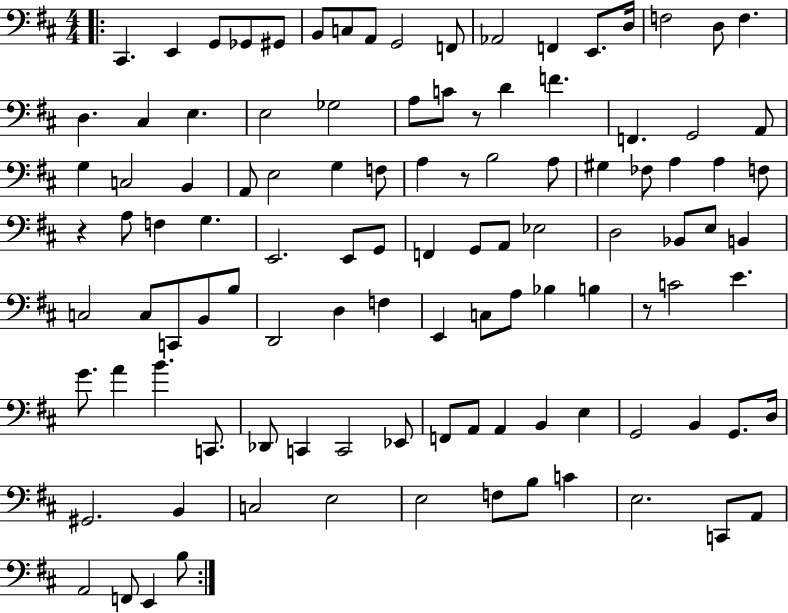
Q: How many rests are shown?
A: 4